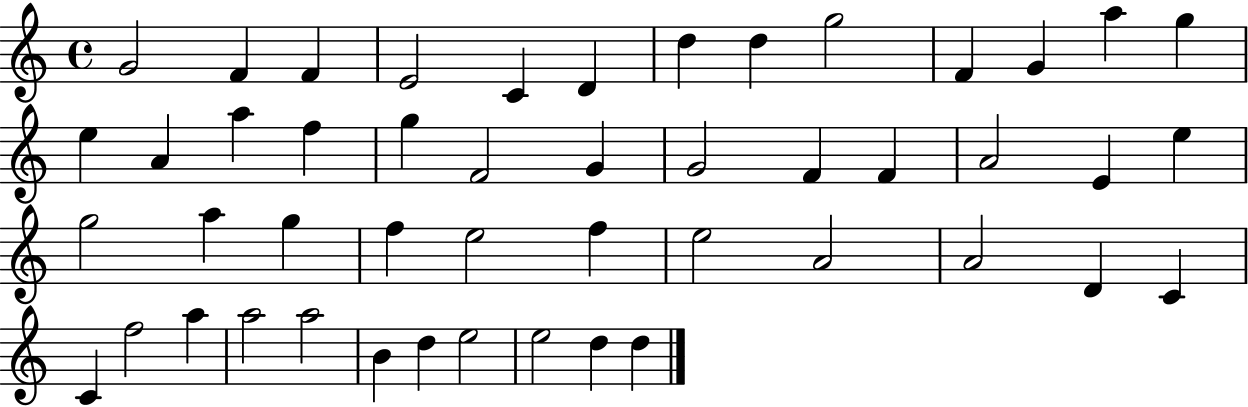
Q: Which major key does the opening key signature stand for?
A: C major